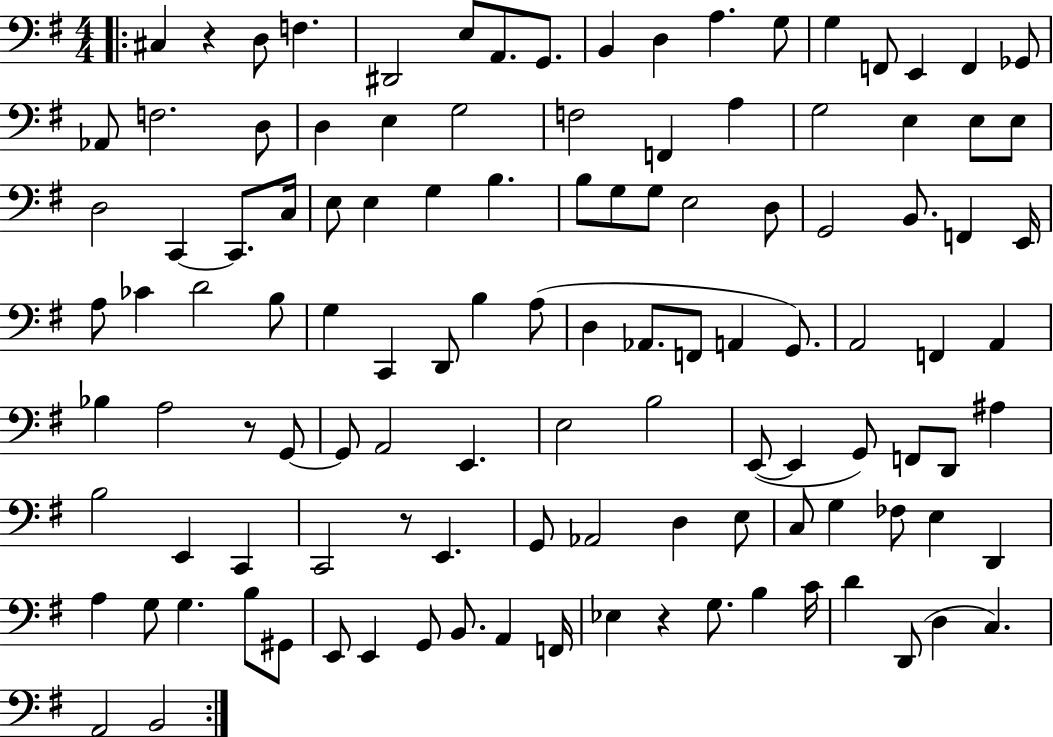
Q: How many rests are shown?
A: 4